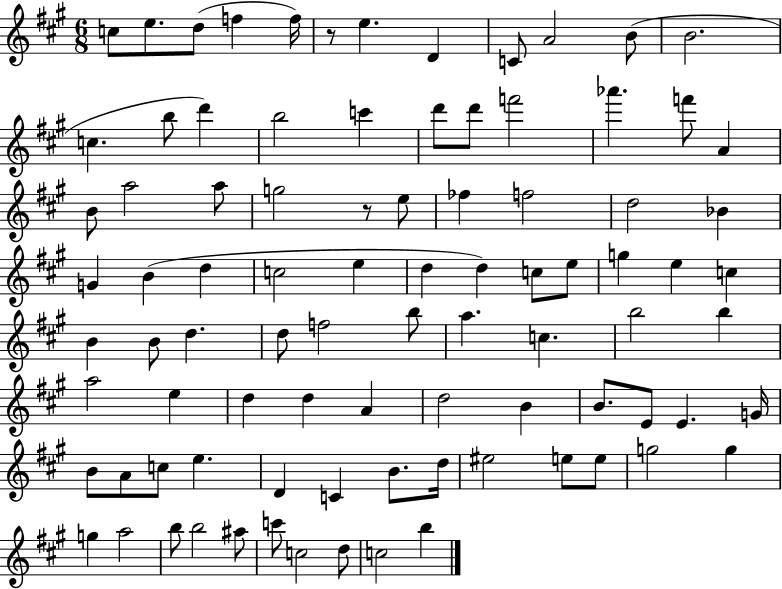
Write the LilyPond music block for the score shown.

{
  \clef treble
  \numericTimeSignature
  \time 6/8
  \key a \major
  c''8 e''8. d''8( f''4 f''16) | r8 e''4. d'4 | c'8 a'2 b'8( | b'2. | \break c''4. b''8 d'''4) | b''2 c'''4 | d'''8 d'''8 f'''2 | aes'''4. f'''8 a'4 | \break b'8 a''2 a''8 | g''2 r8 e''8 | fes''4 f''2 | d''2 bes'4 | \break g'4 b'4( d''4 | c''2 e''4 | d''4 d''4) c''8 e''8 | g''4 e''4 c''4 | \break b'4 b'8 d''4. | d''8 f''2 b''8 | a''4. c''4. | b''2 b''4 | \break a''2 e''4 | d''4 d''4 a'4 | d''2 b'4 | b'8. e'8 e'4. g'16 | \break b'8 a'8 c''8 e''4. | d'4 c'4 b'8. d''16 | eis''2 e''8 e''8 | g''2 g''4 | \break g''4 a''2 | b''8 b''2 ais''8 | c'''8 c''2 d''8 | c''2 b''4 | \break \bar "|."
}